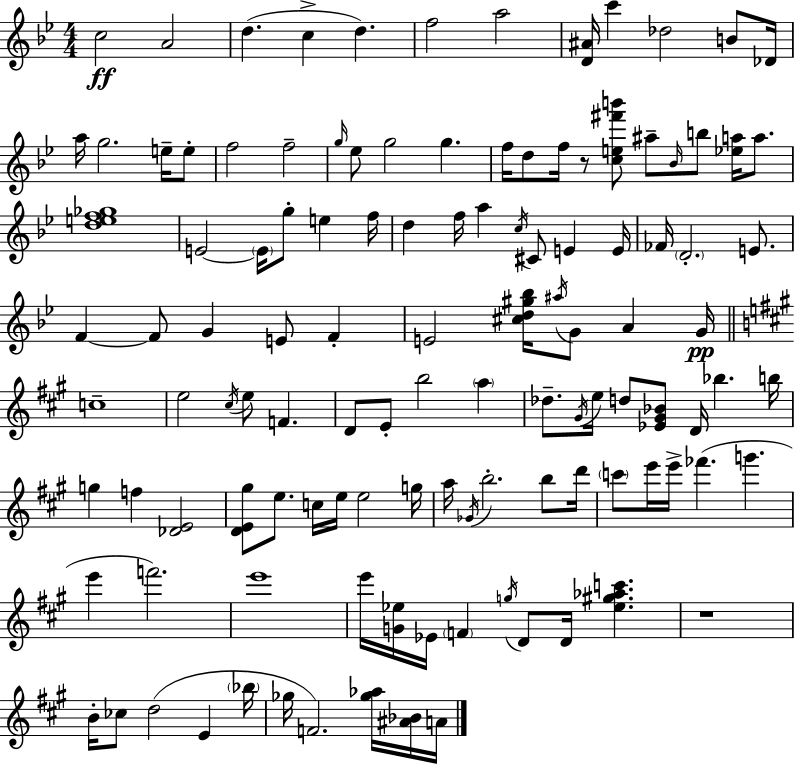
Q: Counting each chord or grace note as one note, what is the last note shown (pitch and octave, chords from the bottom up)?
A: A4